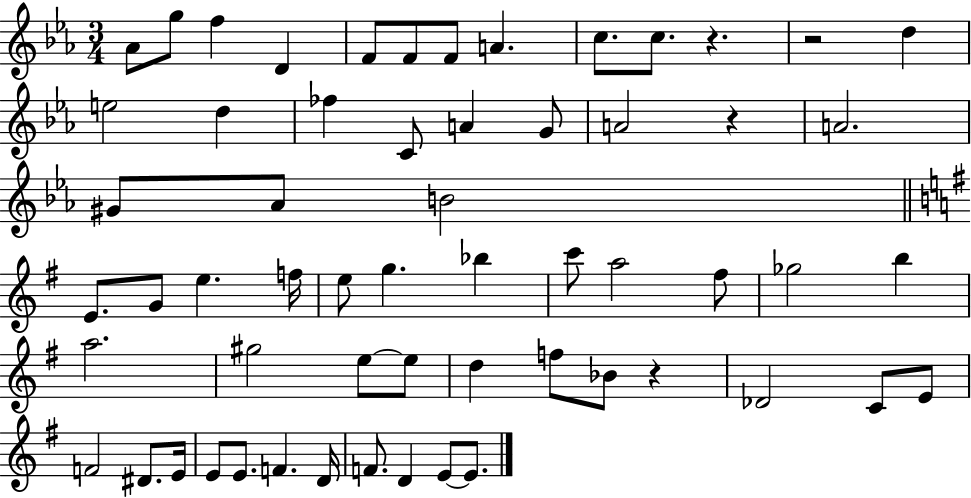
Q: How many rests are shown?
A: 4